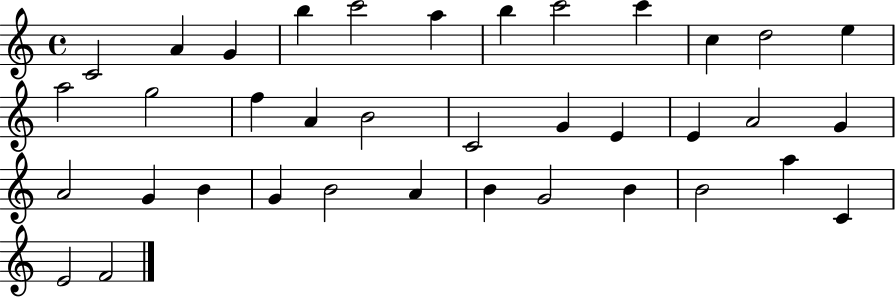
C4/h A4/q G4/q B5/q C6/h A5/q B5/q C6/h C6/q C5/q D5/h E5/q A5/h G5/h F5/q A4/q B4/h C4/h G4/q E4/q E4/q A4/h G4/q A4/h G4/q B4/q G4/q B4/h A4/q B4/q G4/h B4/q B4/h A5/q C4/q E4/h F4/h